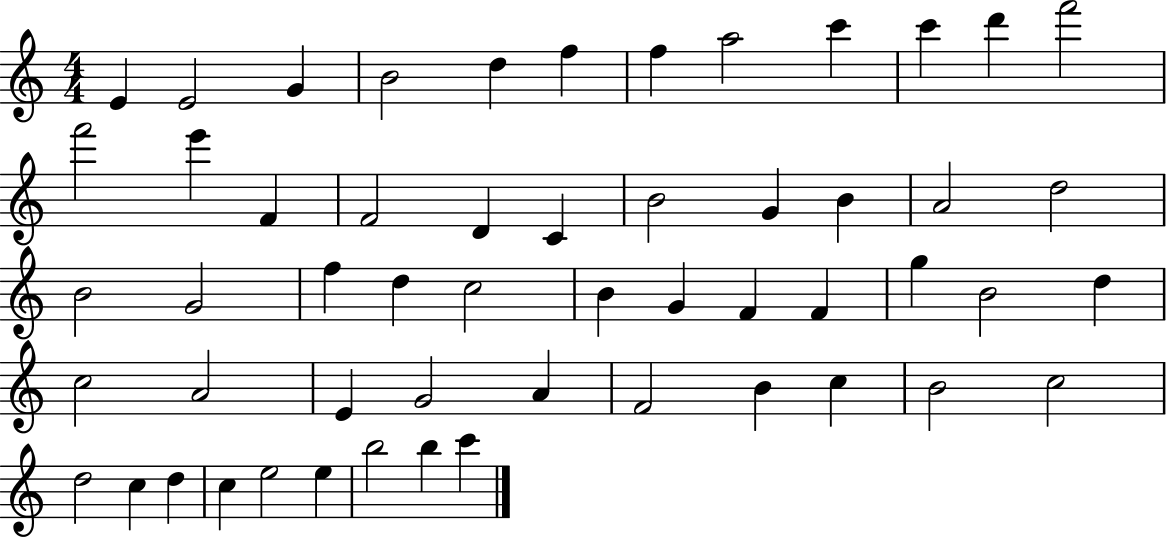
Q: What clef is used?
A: treble